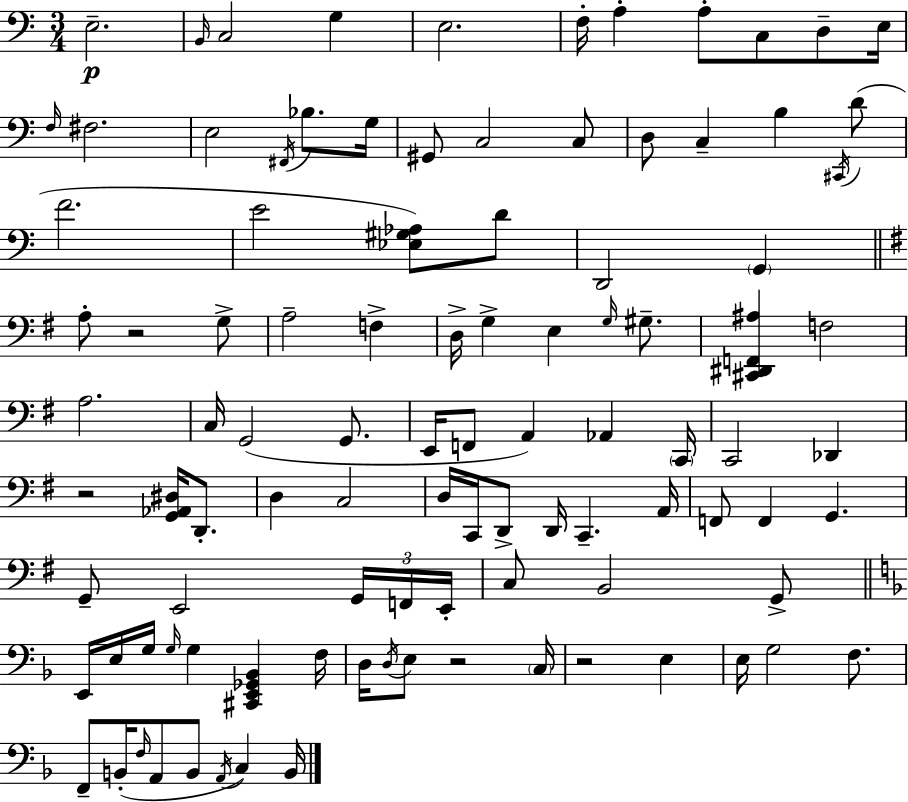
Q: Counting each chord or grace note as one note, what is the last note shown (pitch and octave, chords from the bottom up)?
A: B2